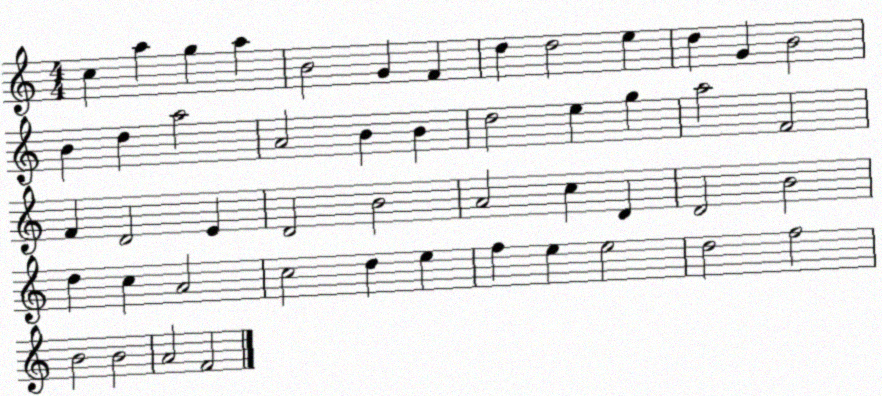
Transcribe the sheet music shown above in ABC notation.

X:1
T:
M:4/4
L:1/8
K:C
c2 a2 g2 a2 | B4 G2 F2 | d2 d4 e2 | d2 G2 B4 |
B2 d2 a4 | A4 B2 B2 | d4 e2 g2 | a4 F4 |
F2 D4 E2 | D4 B4 | A4 c2 D2 | D4 B4 |
d2 c2 A4 | c4 d2 e2 | f2 e2 e4 | d4 f4 |
B4 B4 | A4 F4 |]